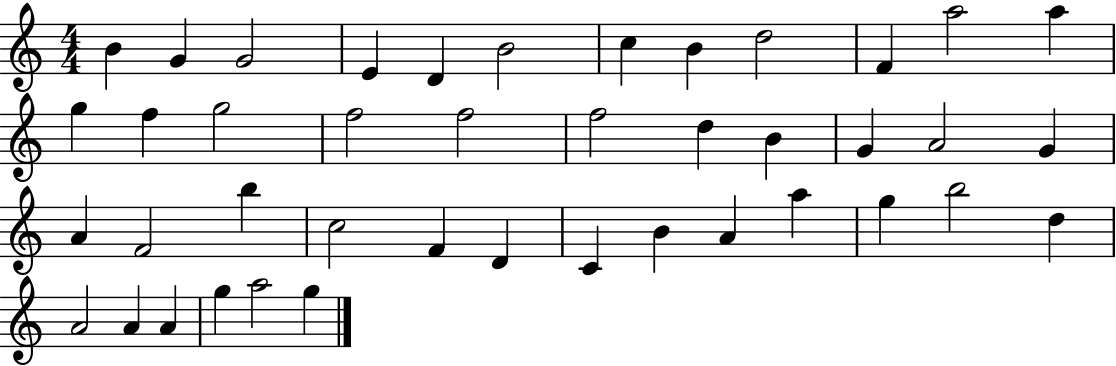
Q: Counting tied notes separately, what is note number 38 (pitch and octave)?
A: A4